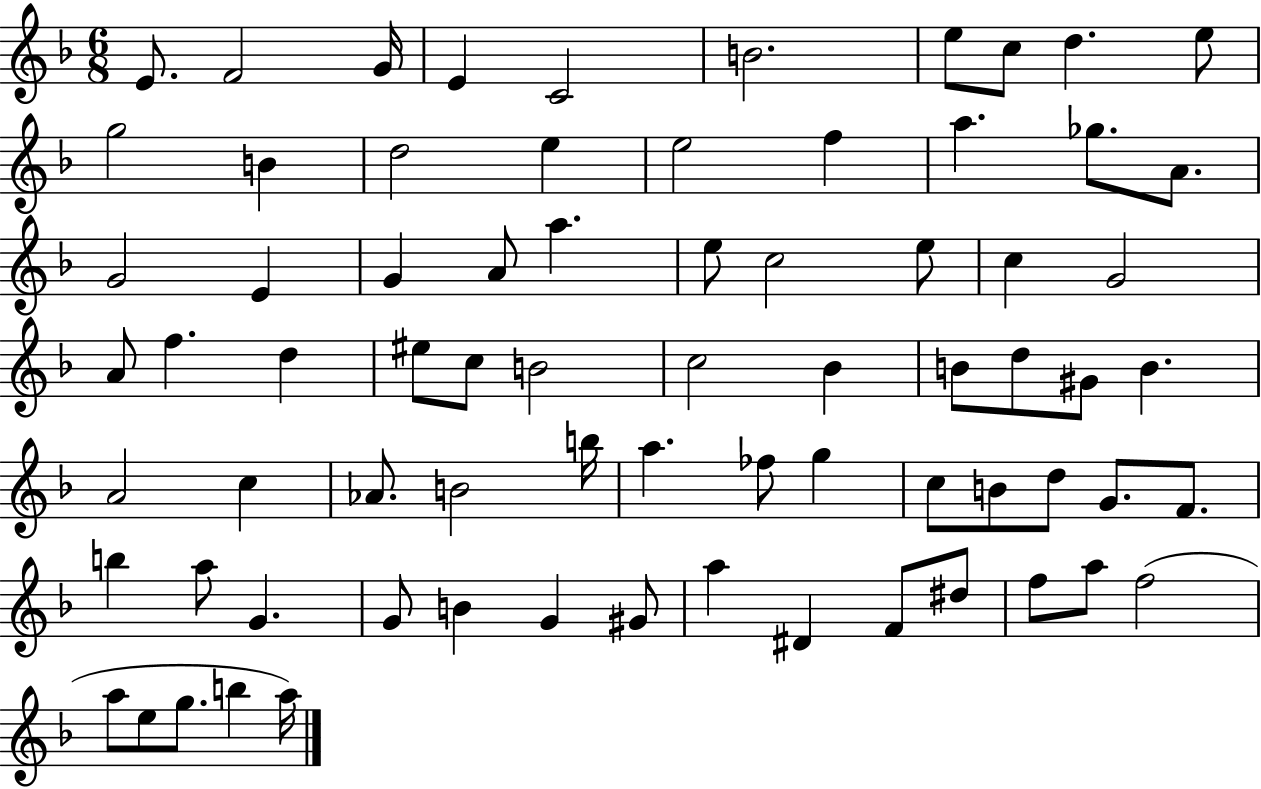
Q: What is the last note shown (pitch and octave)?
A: A5